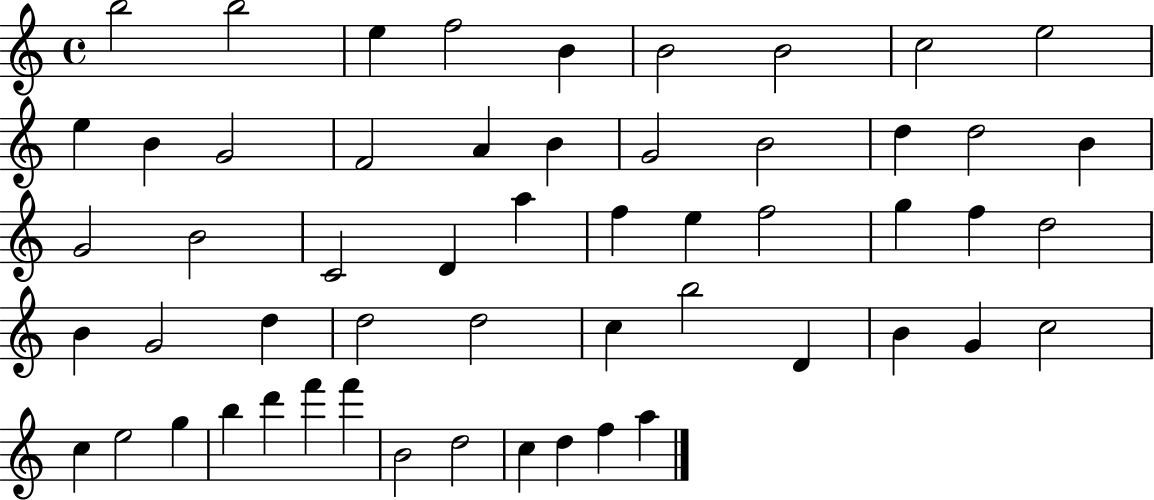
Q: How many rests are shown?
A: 0